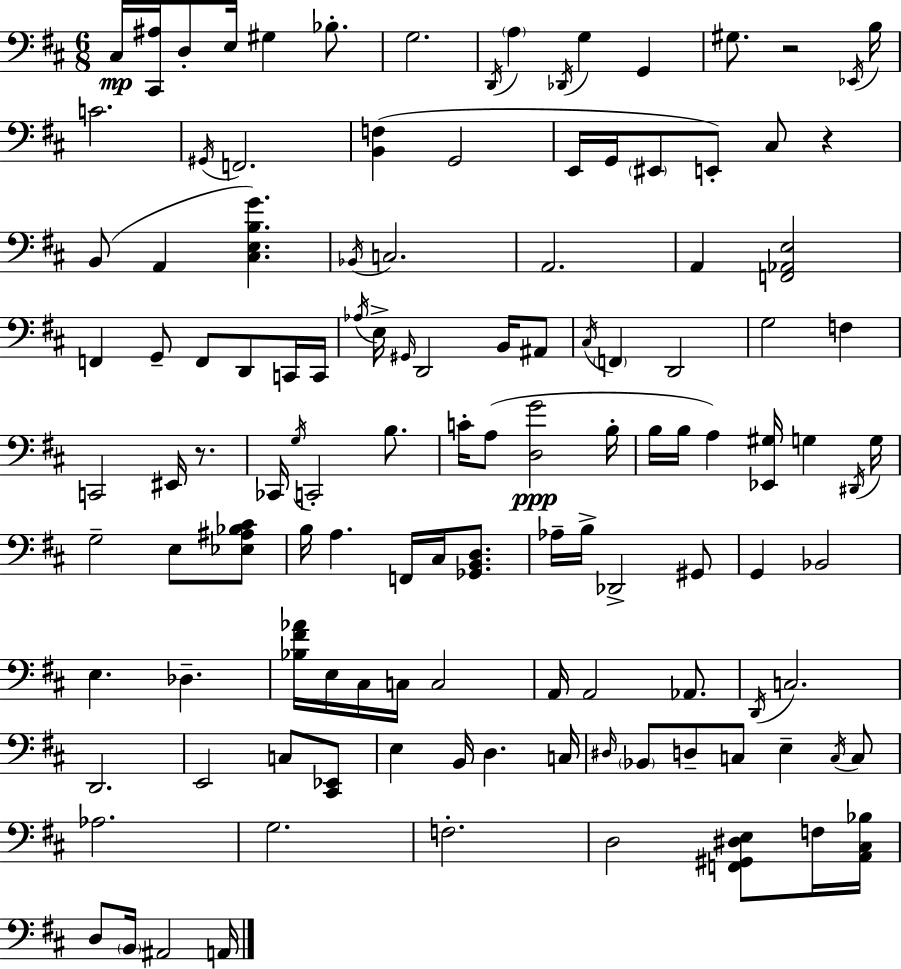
C#3/s [C#2,A#3]/s D3/e E3/s G#3/q Bb3/e. G3/h. {D2/s} A3/q {Db2/s} G3/q G2/q G#3/e. R/h {Eb2/s} B3/s C4/h. {G#2/s} F2/h. [B2,F3]/q G2/h E2/s G2/s E#2/e E2/e C#3/e R/q B2/e A2/q [C#3,E3,B3,G4]/q. {Bb2/s} C3/h. A2/h. A2/q [F2,Ab2,E3]/h F2/q G2/e F2/e D2/e C2/s C2/s {Ab3/s} E3/s {G#2/s} D2/h B2/s A#2/e {C#3/s} F2/q D2/h G3/h F3/q C2/h E#2/s R/e. Cb2/s {G3/s} C2/h B3/e. C4/s A3/e [D3,G4]/h B3/s B3/s B3/s A3/q [Eb2,G#3]/s G3/q {D#2/s} G3/s G3/h E3/e [Eb3,A#3,Bb3,C#4]/e B3/s A3/q. F2/s C#3/s [Gb2,B2,D3]/e. Ab3/s B3/s Db2/h G#2/e G2/q Bb2/h E3/q. Db3/q. [Bb3,F#4,Ab4]/s E3/s C#3/s C3/s C3/h A2/s A2/h Ab2/e. {D2/s} C3/h. D2/h. E2/h C3/e [C#2,Eb2]/e E3/q B2/s D3/q. C3/s {D#3/s} Bb2/e D3/e C3/e E3/q {C3/s} C3/e Ab3/h. G3/h. F3/h. D3/h [F2,G#2,D#3,E3]/e F3/s [A2,C#3,Bb3]/s D3/e B2/s A#2/h A2/s